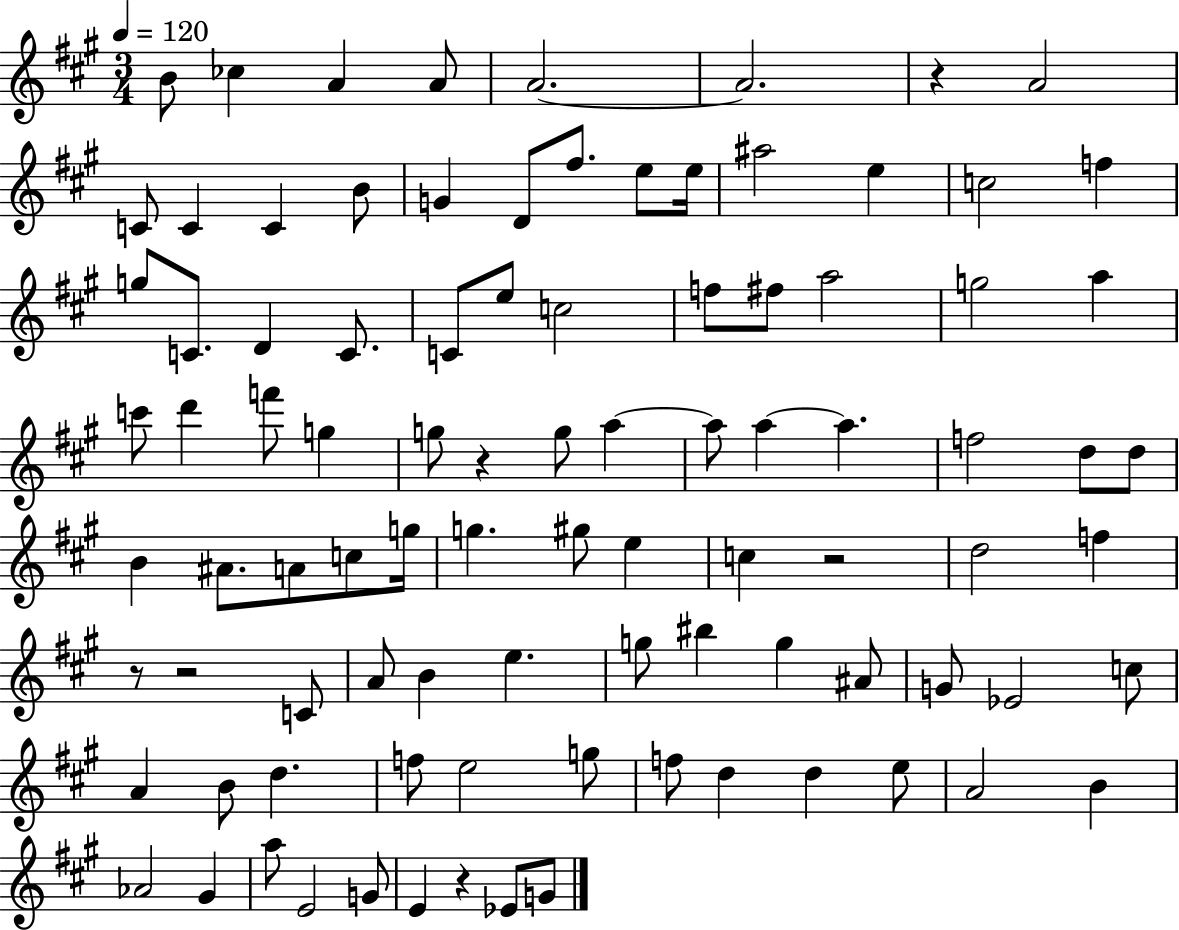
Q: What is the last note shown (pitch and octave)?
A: G4